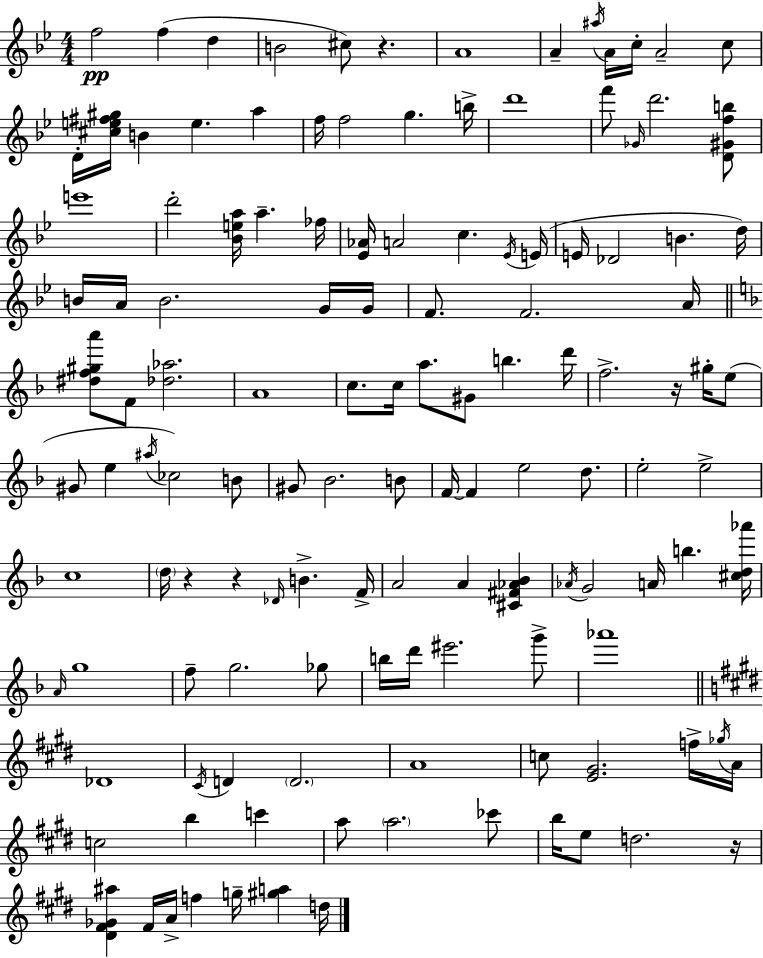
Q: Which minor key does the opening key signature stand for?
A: G minor